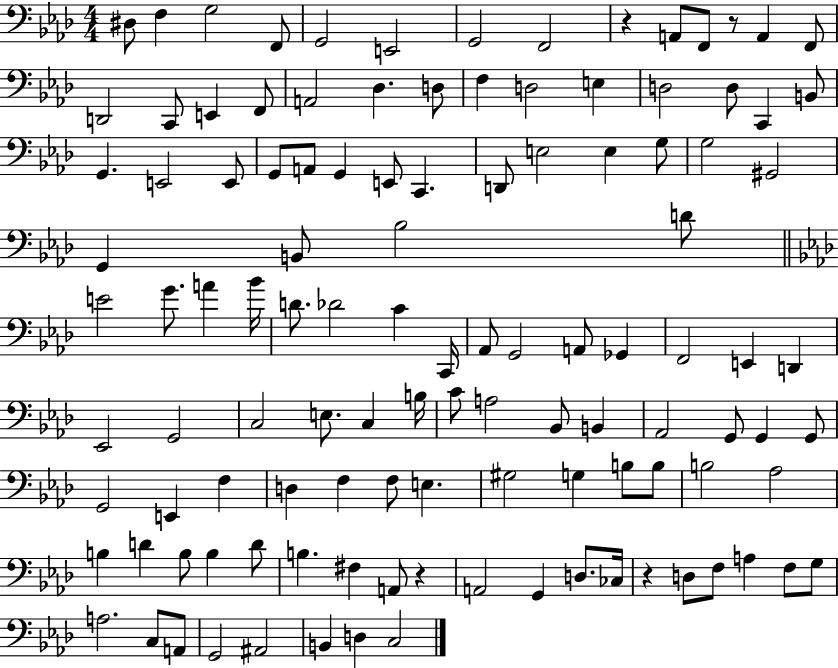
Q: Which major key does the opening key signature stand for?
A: Ab major